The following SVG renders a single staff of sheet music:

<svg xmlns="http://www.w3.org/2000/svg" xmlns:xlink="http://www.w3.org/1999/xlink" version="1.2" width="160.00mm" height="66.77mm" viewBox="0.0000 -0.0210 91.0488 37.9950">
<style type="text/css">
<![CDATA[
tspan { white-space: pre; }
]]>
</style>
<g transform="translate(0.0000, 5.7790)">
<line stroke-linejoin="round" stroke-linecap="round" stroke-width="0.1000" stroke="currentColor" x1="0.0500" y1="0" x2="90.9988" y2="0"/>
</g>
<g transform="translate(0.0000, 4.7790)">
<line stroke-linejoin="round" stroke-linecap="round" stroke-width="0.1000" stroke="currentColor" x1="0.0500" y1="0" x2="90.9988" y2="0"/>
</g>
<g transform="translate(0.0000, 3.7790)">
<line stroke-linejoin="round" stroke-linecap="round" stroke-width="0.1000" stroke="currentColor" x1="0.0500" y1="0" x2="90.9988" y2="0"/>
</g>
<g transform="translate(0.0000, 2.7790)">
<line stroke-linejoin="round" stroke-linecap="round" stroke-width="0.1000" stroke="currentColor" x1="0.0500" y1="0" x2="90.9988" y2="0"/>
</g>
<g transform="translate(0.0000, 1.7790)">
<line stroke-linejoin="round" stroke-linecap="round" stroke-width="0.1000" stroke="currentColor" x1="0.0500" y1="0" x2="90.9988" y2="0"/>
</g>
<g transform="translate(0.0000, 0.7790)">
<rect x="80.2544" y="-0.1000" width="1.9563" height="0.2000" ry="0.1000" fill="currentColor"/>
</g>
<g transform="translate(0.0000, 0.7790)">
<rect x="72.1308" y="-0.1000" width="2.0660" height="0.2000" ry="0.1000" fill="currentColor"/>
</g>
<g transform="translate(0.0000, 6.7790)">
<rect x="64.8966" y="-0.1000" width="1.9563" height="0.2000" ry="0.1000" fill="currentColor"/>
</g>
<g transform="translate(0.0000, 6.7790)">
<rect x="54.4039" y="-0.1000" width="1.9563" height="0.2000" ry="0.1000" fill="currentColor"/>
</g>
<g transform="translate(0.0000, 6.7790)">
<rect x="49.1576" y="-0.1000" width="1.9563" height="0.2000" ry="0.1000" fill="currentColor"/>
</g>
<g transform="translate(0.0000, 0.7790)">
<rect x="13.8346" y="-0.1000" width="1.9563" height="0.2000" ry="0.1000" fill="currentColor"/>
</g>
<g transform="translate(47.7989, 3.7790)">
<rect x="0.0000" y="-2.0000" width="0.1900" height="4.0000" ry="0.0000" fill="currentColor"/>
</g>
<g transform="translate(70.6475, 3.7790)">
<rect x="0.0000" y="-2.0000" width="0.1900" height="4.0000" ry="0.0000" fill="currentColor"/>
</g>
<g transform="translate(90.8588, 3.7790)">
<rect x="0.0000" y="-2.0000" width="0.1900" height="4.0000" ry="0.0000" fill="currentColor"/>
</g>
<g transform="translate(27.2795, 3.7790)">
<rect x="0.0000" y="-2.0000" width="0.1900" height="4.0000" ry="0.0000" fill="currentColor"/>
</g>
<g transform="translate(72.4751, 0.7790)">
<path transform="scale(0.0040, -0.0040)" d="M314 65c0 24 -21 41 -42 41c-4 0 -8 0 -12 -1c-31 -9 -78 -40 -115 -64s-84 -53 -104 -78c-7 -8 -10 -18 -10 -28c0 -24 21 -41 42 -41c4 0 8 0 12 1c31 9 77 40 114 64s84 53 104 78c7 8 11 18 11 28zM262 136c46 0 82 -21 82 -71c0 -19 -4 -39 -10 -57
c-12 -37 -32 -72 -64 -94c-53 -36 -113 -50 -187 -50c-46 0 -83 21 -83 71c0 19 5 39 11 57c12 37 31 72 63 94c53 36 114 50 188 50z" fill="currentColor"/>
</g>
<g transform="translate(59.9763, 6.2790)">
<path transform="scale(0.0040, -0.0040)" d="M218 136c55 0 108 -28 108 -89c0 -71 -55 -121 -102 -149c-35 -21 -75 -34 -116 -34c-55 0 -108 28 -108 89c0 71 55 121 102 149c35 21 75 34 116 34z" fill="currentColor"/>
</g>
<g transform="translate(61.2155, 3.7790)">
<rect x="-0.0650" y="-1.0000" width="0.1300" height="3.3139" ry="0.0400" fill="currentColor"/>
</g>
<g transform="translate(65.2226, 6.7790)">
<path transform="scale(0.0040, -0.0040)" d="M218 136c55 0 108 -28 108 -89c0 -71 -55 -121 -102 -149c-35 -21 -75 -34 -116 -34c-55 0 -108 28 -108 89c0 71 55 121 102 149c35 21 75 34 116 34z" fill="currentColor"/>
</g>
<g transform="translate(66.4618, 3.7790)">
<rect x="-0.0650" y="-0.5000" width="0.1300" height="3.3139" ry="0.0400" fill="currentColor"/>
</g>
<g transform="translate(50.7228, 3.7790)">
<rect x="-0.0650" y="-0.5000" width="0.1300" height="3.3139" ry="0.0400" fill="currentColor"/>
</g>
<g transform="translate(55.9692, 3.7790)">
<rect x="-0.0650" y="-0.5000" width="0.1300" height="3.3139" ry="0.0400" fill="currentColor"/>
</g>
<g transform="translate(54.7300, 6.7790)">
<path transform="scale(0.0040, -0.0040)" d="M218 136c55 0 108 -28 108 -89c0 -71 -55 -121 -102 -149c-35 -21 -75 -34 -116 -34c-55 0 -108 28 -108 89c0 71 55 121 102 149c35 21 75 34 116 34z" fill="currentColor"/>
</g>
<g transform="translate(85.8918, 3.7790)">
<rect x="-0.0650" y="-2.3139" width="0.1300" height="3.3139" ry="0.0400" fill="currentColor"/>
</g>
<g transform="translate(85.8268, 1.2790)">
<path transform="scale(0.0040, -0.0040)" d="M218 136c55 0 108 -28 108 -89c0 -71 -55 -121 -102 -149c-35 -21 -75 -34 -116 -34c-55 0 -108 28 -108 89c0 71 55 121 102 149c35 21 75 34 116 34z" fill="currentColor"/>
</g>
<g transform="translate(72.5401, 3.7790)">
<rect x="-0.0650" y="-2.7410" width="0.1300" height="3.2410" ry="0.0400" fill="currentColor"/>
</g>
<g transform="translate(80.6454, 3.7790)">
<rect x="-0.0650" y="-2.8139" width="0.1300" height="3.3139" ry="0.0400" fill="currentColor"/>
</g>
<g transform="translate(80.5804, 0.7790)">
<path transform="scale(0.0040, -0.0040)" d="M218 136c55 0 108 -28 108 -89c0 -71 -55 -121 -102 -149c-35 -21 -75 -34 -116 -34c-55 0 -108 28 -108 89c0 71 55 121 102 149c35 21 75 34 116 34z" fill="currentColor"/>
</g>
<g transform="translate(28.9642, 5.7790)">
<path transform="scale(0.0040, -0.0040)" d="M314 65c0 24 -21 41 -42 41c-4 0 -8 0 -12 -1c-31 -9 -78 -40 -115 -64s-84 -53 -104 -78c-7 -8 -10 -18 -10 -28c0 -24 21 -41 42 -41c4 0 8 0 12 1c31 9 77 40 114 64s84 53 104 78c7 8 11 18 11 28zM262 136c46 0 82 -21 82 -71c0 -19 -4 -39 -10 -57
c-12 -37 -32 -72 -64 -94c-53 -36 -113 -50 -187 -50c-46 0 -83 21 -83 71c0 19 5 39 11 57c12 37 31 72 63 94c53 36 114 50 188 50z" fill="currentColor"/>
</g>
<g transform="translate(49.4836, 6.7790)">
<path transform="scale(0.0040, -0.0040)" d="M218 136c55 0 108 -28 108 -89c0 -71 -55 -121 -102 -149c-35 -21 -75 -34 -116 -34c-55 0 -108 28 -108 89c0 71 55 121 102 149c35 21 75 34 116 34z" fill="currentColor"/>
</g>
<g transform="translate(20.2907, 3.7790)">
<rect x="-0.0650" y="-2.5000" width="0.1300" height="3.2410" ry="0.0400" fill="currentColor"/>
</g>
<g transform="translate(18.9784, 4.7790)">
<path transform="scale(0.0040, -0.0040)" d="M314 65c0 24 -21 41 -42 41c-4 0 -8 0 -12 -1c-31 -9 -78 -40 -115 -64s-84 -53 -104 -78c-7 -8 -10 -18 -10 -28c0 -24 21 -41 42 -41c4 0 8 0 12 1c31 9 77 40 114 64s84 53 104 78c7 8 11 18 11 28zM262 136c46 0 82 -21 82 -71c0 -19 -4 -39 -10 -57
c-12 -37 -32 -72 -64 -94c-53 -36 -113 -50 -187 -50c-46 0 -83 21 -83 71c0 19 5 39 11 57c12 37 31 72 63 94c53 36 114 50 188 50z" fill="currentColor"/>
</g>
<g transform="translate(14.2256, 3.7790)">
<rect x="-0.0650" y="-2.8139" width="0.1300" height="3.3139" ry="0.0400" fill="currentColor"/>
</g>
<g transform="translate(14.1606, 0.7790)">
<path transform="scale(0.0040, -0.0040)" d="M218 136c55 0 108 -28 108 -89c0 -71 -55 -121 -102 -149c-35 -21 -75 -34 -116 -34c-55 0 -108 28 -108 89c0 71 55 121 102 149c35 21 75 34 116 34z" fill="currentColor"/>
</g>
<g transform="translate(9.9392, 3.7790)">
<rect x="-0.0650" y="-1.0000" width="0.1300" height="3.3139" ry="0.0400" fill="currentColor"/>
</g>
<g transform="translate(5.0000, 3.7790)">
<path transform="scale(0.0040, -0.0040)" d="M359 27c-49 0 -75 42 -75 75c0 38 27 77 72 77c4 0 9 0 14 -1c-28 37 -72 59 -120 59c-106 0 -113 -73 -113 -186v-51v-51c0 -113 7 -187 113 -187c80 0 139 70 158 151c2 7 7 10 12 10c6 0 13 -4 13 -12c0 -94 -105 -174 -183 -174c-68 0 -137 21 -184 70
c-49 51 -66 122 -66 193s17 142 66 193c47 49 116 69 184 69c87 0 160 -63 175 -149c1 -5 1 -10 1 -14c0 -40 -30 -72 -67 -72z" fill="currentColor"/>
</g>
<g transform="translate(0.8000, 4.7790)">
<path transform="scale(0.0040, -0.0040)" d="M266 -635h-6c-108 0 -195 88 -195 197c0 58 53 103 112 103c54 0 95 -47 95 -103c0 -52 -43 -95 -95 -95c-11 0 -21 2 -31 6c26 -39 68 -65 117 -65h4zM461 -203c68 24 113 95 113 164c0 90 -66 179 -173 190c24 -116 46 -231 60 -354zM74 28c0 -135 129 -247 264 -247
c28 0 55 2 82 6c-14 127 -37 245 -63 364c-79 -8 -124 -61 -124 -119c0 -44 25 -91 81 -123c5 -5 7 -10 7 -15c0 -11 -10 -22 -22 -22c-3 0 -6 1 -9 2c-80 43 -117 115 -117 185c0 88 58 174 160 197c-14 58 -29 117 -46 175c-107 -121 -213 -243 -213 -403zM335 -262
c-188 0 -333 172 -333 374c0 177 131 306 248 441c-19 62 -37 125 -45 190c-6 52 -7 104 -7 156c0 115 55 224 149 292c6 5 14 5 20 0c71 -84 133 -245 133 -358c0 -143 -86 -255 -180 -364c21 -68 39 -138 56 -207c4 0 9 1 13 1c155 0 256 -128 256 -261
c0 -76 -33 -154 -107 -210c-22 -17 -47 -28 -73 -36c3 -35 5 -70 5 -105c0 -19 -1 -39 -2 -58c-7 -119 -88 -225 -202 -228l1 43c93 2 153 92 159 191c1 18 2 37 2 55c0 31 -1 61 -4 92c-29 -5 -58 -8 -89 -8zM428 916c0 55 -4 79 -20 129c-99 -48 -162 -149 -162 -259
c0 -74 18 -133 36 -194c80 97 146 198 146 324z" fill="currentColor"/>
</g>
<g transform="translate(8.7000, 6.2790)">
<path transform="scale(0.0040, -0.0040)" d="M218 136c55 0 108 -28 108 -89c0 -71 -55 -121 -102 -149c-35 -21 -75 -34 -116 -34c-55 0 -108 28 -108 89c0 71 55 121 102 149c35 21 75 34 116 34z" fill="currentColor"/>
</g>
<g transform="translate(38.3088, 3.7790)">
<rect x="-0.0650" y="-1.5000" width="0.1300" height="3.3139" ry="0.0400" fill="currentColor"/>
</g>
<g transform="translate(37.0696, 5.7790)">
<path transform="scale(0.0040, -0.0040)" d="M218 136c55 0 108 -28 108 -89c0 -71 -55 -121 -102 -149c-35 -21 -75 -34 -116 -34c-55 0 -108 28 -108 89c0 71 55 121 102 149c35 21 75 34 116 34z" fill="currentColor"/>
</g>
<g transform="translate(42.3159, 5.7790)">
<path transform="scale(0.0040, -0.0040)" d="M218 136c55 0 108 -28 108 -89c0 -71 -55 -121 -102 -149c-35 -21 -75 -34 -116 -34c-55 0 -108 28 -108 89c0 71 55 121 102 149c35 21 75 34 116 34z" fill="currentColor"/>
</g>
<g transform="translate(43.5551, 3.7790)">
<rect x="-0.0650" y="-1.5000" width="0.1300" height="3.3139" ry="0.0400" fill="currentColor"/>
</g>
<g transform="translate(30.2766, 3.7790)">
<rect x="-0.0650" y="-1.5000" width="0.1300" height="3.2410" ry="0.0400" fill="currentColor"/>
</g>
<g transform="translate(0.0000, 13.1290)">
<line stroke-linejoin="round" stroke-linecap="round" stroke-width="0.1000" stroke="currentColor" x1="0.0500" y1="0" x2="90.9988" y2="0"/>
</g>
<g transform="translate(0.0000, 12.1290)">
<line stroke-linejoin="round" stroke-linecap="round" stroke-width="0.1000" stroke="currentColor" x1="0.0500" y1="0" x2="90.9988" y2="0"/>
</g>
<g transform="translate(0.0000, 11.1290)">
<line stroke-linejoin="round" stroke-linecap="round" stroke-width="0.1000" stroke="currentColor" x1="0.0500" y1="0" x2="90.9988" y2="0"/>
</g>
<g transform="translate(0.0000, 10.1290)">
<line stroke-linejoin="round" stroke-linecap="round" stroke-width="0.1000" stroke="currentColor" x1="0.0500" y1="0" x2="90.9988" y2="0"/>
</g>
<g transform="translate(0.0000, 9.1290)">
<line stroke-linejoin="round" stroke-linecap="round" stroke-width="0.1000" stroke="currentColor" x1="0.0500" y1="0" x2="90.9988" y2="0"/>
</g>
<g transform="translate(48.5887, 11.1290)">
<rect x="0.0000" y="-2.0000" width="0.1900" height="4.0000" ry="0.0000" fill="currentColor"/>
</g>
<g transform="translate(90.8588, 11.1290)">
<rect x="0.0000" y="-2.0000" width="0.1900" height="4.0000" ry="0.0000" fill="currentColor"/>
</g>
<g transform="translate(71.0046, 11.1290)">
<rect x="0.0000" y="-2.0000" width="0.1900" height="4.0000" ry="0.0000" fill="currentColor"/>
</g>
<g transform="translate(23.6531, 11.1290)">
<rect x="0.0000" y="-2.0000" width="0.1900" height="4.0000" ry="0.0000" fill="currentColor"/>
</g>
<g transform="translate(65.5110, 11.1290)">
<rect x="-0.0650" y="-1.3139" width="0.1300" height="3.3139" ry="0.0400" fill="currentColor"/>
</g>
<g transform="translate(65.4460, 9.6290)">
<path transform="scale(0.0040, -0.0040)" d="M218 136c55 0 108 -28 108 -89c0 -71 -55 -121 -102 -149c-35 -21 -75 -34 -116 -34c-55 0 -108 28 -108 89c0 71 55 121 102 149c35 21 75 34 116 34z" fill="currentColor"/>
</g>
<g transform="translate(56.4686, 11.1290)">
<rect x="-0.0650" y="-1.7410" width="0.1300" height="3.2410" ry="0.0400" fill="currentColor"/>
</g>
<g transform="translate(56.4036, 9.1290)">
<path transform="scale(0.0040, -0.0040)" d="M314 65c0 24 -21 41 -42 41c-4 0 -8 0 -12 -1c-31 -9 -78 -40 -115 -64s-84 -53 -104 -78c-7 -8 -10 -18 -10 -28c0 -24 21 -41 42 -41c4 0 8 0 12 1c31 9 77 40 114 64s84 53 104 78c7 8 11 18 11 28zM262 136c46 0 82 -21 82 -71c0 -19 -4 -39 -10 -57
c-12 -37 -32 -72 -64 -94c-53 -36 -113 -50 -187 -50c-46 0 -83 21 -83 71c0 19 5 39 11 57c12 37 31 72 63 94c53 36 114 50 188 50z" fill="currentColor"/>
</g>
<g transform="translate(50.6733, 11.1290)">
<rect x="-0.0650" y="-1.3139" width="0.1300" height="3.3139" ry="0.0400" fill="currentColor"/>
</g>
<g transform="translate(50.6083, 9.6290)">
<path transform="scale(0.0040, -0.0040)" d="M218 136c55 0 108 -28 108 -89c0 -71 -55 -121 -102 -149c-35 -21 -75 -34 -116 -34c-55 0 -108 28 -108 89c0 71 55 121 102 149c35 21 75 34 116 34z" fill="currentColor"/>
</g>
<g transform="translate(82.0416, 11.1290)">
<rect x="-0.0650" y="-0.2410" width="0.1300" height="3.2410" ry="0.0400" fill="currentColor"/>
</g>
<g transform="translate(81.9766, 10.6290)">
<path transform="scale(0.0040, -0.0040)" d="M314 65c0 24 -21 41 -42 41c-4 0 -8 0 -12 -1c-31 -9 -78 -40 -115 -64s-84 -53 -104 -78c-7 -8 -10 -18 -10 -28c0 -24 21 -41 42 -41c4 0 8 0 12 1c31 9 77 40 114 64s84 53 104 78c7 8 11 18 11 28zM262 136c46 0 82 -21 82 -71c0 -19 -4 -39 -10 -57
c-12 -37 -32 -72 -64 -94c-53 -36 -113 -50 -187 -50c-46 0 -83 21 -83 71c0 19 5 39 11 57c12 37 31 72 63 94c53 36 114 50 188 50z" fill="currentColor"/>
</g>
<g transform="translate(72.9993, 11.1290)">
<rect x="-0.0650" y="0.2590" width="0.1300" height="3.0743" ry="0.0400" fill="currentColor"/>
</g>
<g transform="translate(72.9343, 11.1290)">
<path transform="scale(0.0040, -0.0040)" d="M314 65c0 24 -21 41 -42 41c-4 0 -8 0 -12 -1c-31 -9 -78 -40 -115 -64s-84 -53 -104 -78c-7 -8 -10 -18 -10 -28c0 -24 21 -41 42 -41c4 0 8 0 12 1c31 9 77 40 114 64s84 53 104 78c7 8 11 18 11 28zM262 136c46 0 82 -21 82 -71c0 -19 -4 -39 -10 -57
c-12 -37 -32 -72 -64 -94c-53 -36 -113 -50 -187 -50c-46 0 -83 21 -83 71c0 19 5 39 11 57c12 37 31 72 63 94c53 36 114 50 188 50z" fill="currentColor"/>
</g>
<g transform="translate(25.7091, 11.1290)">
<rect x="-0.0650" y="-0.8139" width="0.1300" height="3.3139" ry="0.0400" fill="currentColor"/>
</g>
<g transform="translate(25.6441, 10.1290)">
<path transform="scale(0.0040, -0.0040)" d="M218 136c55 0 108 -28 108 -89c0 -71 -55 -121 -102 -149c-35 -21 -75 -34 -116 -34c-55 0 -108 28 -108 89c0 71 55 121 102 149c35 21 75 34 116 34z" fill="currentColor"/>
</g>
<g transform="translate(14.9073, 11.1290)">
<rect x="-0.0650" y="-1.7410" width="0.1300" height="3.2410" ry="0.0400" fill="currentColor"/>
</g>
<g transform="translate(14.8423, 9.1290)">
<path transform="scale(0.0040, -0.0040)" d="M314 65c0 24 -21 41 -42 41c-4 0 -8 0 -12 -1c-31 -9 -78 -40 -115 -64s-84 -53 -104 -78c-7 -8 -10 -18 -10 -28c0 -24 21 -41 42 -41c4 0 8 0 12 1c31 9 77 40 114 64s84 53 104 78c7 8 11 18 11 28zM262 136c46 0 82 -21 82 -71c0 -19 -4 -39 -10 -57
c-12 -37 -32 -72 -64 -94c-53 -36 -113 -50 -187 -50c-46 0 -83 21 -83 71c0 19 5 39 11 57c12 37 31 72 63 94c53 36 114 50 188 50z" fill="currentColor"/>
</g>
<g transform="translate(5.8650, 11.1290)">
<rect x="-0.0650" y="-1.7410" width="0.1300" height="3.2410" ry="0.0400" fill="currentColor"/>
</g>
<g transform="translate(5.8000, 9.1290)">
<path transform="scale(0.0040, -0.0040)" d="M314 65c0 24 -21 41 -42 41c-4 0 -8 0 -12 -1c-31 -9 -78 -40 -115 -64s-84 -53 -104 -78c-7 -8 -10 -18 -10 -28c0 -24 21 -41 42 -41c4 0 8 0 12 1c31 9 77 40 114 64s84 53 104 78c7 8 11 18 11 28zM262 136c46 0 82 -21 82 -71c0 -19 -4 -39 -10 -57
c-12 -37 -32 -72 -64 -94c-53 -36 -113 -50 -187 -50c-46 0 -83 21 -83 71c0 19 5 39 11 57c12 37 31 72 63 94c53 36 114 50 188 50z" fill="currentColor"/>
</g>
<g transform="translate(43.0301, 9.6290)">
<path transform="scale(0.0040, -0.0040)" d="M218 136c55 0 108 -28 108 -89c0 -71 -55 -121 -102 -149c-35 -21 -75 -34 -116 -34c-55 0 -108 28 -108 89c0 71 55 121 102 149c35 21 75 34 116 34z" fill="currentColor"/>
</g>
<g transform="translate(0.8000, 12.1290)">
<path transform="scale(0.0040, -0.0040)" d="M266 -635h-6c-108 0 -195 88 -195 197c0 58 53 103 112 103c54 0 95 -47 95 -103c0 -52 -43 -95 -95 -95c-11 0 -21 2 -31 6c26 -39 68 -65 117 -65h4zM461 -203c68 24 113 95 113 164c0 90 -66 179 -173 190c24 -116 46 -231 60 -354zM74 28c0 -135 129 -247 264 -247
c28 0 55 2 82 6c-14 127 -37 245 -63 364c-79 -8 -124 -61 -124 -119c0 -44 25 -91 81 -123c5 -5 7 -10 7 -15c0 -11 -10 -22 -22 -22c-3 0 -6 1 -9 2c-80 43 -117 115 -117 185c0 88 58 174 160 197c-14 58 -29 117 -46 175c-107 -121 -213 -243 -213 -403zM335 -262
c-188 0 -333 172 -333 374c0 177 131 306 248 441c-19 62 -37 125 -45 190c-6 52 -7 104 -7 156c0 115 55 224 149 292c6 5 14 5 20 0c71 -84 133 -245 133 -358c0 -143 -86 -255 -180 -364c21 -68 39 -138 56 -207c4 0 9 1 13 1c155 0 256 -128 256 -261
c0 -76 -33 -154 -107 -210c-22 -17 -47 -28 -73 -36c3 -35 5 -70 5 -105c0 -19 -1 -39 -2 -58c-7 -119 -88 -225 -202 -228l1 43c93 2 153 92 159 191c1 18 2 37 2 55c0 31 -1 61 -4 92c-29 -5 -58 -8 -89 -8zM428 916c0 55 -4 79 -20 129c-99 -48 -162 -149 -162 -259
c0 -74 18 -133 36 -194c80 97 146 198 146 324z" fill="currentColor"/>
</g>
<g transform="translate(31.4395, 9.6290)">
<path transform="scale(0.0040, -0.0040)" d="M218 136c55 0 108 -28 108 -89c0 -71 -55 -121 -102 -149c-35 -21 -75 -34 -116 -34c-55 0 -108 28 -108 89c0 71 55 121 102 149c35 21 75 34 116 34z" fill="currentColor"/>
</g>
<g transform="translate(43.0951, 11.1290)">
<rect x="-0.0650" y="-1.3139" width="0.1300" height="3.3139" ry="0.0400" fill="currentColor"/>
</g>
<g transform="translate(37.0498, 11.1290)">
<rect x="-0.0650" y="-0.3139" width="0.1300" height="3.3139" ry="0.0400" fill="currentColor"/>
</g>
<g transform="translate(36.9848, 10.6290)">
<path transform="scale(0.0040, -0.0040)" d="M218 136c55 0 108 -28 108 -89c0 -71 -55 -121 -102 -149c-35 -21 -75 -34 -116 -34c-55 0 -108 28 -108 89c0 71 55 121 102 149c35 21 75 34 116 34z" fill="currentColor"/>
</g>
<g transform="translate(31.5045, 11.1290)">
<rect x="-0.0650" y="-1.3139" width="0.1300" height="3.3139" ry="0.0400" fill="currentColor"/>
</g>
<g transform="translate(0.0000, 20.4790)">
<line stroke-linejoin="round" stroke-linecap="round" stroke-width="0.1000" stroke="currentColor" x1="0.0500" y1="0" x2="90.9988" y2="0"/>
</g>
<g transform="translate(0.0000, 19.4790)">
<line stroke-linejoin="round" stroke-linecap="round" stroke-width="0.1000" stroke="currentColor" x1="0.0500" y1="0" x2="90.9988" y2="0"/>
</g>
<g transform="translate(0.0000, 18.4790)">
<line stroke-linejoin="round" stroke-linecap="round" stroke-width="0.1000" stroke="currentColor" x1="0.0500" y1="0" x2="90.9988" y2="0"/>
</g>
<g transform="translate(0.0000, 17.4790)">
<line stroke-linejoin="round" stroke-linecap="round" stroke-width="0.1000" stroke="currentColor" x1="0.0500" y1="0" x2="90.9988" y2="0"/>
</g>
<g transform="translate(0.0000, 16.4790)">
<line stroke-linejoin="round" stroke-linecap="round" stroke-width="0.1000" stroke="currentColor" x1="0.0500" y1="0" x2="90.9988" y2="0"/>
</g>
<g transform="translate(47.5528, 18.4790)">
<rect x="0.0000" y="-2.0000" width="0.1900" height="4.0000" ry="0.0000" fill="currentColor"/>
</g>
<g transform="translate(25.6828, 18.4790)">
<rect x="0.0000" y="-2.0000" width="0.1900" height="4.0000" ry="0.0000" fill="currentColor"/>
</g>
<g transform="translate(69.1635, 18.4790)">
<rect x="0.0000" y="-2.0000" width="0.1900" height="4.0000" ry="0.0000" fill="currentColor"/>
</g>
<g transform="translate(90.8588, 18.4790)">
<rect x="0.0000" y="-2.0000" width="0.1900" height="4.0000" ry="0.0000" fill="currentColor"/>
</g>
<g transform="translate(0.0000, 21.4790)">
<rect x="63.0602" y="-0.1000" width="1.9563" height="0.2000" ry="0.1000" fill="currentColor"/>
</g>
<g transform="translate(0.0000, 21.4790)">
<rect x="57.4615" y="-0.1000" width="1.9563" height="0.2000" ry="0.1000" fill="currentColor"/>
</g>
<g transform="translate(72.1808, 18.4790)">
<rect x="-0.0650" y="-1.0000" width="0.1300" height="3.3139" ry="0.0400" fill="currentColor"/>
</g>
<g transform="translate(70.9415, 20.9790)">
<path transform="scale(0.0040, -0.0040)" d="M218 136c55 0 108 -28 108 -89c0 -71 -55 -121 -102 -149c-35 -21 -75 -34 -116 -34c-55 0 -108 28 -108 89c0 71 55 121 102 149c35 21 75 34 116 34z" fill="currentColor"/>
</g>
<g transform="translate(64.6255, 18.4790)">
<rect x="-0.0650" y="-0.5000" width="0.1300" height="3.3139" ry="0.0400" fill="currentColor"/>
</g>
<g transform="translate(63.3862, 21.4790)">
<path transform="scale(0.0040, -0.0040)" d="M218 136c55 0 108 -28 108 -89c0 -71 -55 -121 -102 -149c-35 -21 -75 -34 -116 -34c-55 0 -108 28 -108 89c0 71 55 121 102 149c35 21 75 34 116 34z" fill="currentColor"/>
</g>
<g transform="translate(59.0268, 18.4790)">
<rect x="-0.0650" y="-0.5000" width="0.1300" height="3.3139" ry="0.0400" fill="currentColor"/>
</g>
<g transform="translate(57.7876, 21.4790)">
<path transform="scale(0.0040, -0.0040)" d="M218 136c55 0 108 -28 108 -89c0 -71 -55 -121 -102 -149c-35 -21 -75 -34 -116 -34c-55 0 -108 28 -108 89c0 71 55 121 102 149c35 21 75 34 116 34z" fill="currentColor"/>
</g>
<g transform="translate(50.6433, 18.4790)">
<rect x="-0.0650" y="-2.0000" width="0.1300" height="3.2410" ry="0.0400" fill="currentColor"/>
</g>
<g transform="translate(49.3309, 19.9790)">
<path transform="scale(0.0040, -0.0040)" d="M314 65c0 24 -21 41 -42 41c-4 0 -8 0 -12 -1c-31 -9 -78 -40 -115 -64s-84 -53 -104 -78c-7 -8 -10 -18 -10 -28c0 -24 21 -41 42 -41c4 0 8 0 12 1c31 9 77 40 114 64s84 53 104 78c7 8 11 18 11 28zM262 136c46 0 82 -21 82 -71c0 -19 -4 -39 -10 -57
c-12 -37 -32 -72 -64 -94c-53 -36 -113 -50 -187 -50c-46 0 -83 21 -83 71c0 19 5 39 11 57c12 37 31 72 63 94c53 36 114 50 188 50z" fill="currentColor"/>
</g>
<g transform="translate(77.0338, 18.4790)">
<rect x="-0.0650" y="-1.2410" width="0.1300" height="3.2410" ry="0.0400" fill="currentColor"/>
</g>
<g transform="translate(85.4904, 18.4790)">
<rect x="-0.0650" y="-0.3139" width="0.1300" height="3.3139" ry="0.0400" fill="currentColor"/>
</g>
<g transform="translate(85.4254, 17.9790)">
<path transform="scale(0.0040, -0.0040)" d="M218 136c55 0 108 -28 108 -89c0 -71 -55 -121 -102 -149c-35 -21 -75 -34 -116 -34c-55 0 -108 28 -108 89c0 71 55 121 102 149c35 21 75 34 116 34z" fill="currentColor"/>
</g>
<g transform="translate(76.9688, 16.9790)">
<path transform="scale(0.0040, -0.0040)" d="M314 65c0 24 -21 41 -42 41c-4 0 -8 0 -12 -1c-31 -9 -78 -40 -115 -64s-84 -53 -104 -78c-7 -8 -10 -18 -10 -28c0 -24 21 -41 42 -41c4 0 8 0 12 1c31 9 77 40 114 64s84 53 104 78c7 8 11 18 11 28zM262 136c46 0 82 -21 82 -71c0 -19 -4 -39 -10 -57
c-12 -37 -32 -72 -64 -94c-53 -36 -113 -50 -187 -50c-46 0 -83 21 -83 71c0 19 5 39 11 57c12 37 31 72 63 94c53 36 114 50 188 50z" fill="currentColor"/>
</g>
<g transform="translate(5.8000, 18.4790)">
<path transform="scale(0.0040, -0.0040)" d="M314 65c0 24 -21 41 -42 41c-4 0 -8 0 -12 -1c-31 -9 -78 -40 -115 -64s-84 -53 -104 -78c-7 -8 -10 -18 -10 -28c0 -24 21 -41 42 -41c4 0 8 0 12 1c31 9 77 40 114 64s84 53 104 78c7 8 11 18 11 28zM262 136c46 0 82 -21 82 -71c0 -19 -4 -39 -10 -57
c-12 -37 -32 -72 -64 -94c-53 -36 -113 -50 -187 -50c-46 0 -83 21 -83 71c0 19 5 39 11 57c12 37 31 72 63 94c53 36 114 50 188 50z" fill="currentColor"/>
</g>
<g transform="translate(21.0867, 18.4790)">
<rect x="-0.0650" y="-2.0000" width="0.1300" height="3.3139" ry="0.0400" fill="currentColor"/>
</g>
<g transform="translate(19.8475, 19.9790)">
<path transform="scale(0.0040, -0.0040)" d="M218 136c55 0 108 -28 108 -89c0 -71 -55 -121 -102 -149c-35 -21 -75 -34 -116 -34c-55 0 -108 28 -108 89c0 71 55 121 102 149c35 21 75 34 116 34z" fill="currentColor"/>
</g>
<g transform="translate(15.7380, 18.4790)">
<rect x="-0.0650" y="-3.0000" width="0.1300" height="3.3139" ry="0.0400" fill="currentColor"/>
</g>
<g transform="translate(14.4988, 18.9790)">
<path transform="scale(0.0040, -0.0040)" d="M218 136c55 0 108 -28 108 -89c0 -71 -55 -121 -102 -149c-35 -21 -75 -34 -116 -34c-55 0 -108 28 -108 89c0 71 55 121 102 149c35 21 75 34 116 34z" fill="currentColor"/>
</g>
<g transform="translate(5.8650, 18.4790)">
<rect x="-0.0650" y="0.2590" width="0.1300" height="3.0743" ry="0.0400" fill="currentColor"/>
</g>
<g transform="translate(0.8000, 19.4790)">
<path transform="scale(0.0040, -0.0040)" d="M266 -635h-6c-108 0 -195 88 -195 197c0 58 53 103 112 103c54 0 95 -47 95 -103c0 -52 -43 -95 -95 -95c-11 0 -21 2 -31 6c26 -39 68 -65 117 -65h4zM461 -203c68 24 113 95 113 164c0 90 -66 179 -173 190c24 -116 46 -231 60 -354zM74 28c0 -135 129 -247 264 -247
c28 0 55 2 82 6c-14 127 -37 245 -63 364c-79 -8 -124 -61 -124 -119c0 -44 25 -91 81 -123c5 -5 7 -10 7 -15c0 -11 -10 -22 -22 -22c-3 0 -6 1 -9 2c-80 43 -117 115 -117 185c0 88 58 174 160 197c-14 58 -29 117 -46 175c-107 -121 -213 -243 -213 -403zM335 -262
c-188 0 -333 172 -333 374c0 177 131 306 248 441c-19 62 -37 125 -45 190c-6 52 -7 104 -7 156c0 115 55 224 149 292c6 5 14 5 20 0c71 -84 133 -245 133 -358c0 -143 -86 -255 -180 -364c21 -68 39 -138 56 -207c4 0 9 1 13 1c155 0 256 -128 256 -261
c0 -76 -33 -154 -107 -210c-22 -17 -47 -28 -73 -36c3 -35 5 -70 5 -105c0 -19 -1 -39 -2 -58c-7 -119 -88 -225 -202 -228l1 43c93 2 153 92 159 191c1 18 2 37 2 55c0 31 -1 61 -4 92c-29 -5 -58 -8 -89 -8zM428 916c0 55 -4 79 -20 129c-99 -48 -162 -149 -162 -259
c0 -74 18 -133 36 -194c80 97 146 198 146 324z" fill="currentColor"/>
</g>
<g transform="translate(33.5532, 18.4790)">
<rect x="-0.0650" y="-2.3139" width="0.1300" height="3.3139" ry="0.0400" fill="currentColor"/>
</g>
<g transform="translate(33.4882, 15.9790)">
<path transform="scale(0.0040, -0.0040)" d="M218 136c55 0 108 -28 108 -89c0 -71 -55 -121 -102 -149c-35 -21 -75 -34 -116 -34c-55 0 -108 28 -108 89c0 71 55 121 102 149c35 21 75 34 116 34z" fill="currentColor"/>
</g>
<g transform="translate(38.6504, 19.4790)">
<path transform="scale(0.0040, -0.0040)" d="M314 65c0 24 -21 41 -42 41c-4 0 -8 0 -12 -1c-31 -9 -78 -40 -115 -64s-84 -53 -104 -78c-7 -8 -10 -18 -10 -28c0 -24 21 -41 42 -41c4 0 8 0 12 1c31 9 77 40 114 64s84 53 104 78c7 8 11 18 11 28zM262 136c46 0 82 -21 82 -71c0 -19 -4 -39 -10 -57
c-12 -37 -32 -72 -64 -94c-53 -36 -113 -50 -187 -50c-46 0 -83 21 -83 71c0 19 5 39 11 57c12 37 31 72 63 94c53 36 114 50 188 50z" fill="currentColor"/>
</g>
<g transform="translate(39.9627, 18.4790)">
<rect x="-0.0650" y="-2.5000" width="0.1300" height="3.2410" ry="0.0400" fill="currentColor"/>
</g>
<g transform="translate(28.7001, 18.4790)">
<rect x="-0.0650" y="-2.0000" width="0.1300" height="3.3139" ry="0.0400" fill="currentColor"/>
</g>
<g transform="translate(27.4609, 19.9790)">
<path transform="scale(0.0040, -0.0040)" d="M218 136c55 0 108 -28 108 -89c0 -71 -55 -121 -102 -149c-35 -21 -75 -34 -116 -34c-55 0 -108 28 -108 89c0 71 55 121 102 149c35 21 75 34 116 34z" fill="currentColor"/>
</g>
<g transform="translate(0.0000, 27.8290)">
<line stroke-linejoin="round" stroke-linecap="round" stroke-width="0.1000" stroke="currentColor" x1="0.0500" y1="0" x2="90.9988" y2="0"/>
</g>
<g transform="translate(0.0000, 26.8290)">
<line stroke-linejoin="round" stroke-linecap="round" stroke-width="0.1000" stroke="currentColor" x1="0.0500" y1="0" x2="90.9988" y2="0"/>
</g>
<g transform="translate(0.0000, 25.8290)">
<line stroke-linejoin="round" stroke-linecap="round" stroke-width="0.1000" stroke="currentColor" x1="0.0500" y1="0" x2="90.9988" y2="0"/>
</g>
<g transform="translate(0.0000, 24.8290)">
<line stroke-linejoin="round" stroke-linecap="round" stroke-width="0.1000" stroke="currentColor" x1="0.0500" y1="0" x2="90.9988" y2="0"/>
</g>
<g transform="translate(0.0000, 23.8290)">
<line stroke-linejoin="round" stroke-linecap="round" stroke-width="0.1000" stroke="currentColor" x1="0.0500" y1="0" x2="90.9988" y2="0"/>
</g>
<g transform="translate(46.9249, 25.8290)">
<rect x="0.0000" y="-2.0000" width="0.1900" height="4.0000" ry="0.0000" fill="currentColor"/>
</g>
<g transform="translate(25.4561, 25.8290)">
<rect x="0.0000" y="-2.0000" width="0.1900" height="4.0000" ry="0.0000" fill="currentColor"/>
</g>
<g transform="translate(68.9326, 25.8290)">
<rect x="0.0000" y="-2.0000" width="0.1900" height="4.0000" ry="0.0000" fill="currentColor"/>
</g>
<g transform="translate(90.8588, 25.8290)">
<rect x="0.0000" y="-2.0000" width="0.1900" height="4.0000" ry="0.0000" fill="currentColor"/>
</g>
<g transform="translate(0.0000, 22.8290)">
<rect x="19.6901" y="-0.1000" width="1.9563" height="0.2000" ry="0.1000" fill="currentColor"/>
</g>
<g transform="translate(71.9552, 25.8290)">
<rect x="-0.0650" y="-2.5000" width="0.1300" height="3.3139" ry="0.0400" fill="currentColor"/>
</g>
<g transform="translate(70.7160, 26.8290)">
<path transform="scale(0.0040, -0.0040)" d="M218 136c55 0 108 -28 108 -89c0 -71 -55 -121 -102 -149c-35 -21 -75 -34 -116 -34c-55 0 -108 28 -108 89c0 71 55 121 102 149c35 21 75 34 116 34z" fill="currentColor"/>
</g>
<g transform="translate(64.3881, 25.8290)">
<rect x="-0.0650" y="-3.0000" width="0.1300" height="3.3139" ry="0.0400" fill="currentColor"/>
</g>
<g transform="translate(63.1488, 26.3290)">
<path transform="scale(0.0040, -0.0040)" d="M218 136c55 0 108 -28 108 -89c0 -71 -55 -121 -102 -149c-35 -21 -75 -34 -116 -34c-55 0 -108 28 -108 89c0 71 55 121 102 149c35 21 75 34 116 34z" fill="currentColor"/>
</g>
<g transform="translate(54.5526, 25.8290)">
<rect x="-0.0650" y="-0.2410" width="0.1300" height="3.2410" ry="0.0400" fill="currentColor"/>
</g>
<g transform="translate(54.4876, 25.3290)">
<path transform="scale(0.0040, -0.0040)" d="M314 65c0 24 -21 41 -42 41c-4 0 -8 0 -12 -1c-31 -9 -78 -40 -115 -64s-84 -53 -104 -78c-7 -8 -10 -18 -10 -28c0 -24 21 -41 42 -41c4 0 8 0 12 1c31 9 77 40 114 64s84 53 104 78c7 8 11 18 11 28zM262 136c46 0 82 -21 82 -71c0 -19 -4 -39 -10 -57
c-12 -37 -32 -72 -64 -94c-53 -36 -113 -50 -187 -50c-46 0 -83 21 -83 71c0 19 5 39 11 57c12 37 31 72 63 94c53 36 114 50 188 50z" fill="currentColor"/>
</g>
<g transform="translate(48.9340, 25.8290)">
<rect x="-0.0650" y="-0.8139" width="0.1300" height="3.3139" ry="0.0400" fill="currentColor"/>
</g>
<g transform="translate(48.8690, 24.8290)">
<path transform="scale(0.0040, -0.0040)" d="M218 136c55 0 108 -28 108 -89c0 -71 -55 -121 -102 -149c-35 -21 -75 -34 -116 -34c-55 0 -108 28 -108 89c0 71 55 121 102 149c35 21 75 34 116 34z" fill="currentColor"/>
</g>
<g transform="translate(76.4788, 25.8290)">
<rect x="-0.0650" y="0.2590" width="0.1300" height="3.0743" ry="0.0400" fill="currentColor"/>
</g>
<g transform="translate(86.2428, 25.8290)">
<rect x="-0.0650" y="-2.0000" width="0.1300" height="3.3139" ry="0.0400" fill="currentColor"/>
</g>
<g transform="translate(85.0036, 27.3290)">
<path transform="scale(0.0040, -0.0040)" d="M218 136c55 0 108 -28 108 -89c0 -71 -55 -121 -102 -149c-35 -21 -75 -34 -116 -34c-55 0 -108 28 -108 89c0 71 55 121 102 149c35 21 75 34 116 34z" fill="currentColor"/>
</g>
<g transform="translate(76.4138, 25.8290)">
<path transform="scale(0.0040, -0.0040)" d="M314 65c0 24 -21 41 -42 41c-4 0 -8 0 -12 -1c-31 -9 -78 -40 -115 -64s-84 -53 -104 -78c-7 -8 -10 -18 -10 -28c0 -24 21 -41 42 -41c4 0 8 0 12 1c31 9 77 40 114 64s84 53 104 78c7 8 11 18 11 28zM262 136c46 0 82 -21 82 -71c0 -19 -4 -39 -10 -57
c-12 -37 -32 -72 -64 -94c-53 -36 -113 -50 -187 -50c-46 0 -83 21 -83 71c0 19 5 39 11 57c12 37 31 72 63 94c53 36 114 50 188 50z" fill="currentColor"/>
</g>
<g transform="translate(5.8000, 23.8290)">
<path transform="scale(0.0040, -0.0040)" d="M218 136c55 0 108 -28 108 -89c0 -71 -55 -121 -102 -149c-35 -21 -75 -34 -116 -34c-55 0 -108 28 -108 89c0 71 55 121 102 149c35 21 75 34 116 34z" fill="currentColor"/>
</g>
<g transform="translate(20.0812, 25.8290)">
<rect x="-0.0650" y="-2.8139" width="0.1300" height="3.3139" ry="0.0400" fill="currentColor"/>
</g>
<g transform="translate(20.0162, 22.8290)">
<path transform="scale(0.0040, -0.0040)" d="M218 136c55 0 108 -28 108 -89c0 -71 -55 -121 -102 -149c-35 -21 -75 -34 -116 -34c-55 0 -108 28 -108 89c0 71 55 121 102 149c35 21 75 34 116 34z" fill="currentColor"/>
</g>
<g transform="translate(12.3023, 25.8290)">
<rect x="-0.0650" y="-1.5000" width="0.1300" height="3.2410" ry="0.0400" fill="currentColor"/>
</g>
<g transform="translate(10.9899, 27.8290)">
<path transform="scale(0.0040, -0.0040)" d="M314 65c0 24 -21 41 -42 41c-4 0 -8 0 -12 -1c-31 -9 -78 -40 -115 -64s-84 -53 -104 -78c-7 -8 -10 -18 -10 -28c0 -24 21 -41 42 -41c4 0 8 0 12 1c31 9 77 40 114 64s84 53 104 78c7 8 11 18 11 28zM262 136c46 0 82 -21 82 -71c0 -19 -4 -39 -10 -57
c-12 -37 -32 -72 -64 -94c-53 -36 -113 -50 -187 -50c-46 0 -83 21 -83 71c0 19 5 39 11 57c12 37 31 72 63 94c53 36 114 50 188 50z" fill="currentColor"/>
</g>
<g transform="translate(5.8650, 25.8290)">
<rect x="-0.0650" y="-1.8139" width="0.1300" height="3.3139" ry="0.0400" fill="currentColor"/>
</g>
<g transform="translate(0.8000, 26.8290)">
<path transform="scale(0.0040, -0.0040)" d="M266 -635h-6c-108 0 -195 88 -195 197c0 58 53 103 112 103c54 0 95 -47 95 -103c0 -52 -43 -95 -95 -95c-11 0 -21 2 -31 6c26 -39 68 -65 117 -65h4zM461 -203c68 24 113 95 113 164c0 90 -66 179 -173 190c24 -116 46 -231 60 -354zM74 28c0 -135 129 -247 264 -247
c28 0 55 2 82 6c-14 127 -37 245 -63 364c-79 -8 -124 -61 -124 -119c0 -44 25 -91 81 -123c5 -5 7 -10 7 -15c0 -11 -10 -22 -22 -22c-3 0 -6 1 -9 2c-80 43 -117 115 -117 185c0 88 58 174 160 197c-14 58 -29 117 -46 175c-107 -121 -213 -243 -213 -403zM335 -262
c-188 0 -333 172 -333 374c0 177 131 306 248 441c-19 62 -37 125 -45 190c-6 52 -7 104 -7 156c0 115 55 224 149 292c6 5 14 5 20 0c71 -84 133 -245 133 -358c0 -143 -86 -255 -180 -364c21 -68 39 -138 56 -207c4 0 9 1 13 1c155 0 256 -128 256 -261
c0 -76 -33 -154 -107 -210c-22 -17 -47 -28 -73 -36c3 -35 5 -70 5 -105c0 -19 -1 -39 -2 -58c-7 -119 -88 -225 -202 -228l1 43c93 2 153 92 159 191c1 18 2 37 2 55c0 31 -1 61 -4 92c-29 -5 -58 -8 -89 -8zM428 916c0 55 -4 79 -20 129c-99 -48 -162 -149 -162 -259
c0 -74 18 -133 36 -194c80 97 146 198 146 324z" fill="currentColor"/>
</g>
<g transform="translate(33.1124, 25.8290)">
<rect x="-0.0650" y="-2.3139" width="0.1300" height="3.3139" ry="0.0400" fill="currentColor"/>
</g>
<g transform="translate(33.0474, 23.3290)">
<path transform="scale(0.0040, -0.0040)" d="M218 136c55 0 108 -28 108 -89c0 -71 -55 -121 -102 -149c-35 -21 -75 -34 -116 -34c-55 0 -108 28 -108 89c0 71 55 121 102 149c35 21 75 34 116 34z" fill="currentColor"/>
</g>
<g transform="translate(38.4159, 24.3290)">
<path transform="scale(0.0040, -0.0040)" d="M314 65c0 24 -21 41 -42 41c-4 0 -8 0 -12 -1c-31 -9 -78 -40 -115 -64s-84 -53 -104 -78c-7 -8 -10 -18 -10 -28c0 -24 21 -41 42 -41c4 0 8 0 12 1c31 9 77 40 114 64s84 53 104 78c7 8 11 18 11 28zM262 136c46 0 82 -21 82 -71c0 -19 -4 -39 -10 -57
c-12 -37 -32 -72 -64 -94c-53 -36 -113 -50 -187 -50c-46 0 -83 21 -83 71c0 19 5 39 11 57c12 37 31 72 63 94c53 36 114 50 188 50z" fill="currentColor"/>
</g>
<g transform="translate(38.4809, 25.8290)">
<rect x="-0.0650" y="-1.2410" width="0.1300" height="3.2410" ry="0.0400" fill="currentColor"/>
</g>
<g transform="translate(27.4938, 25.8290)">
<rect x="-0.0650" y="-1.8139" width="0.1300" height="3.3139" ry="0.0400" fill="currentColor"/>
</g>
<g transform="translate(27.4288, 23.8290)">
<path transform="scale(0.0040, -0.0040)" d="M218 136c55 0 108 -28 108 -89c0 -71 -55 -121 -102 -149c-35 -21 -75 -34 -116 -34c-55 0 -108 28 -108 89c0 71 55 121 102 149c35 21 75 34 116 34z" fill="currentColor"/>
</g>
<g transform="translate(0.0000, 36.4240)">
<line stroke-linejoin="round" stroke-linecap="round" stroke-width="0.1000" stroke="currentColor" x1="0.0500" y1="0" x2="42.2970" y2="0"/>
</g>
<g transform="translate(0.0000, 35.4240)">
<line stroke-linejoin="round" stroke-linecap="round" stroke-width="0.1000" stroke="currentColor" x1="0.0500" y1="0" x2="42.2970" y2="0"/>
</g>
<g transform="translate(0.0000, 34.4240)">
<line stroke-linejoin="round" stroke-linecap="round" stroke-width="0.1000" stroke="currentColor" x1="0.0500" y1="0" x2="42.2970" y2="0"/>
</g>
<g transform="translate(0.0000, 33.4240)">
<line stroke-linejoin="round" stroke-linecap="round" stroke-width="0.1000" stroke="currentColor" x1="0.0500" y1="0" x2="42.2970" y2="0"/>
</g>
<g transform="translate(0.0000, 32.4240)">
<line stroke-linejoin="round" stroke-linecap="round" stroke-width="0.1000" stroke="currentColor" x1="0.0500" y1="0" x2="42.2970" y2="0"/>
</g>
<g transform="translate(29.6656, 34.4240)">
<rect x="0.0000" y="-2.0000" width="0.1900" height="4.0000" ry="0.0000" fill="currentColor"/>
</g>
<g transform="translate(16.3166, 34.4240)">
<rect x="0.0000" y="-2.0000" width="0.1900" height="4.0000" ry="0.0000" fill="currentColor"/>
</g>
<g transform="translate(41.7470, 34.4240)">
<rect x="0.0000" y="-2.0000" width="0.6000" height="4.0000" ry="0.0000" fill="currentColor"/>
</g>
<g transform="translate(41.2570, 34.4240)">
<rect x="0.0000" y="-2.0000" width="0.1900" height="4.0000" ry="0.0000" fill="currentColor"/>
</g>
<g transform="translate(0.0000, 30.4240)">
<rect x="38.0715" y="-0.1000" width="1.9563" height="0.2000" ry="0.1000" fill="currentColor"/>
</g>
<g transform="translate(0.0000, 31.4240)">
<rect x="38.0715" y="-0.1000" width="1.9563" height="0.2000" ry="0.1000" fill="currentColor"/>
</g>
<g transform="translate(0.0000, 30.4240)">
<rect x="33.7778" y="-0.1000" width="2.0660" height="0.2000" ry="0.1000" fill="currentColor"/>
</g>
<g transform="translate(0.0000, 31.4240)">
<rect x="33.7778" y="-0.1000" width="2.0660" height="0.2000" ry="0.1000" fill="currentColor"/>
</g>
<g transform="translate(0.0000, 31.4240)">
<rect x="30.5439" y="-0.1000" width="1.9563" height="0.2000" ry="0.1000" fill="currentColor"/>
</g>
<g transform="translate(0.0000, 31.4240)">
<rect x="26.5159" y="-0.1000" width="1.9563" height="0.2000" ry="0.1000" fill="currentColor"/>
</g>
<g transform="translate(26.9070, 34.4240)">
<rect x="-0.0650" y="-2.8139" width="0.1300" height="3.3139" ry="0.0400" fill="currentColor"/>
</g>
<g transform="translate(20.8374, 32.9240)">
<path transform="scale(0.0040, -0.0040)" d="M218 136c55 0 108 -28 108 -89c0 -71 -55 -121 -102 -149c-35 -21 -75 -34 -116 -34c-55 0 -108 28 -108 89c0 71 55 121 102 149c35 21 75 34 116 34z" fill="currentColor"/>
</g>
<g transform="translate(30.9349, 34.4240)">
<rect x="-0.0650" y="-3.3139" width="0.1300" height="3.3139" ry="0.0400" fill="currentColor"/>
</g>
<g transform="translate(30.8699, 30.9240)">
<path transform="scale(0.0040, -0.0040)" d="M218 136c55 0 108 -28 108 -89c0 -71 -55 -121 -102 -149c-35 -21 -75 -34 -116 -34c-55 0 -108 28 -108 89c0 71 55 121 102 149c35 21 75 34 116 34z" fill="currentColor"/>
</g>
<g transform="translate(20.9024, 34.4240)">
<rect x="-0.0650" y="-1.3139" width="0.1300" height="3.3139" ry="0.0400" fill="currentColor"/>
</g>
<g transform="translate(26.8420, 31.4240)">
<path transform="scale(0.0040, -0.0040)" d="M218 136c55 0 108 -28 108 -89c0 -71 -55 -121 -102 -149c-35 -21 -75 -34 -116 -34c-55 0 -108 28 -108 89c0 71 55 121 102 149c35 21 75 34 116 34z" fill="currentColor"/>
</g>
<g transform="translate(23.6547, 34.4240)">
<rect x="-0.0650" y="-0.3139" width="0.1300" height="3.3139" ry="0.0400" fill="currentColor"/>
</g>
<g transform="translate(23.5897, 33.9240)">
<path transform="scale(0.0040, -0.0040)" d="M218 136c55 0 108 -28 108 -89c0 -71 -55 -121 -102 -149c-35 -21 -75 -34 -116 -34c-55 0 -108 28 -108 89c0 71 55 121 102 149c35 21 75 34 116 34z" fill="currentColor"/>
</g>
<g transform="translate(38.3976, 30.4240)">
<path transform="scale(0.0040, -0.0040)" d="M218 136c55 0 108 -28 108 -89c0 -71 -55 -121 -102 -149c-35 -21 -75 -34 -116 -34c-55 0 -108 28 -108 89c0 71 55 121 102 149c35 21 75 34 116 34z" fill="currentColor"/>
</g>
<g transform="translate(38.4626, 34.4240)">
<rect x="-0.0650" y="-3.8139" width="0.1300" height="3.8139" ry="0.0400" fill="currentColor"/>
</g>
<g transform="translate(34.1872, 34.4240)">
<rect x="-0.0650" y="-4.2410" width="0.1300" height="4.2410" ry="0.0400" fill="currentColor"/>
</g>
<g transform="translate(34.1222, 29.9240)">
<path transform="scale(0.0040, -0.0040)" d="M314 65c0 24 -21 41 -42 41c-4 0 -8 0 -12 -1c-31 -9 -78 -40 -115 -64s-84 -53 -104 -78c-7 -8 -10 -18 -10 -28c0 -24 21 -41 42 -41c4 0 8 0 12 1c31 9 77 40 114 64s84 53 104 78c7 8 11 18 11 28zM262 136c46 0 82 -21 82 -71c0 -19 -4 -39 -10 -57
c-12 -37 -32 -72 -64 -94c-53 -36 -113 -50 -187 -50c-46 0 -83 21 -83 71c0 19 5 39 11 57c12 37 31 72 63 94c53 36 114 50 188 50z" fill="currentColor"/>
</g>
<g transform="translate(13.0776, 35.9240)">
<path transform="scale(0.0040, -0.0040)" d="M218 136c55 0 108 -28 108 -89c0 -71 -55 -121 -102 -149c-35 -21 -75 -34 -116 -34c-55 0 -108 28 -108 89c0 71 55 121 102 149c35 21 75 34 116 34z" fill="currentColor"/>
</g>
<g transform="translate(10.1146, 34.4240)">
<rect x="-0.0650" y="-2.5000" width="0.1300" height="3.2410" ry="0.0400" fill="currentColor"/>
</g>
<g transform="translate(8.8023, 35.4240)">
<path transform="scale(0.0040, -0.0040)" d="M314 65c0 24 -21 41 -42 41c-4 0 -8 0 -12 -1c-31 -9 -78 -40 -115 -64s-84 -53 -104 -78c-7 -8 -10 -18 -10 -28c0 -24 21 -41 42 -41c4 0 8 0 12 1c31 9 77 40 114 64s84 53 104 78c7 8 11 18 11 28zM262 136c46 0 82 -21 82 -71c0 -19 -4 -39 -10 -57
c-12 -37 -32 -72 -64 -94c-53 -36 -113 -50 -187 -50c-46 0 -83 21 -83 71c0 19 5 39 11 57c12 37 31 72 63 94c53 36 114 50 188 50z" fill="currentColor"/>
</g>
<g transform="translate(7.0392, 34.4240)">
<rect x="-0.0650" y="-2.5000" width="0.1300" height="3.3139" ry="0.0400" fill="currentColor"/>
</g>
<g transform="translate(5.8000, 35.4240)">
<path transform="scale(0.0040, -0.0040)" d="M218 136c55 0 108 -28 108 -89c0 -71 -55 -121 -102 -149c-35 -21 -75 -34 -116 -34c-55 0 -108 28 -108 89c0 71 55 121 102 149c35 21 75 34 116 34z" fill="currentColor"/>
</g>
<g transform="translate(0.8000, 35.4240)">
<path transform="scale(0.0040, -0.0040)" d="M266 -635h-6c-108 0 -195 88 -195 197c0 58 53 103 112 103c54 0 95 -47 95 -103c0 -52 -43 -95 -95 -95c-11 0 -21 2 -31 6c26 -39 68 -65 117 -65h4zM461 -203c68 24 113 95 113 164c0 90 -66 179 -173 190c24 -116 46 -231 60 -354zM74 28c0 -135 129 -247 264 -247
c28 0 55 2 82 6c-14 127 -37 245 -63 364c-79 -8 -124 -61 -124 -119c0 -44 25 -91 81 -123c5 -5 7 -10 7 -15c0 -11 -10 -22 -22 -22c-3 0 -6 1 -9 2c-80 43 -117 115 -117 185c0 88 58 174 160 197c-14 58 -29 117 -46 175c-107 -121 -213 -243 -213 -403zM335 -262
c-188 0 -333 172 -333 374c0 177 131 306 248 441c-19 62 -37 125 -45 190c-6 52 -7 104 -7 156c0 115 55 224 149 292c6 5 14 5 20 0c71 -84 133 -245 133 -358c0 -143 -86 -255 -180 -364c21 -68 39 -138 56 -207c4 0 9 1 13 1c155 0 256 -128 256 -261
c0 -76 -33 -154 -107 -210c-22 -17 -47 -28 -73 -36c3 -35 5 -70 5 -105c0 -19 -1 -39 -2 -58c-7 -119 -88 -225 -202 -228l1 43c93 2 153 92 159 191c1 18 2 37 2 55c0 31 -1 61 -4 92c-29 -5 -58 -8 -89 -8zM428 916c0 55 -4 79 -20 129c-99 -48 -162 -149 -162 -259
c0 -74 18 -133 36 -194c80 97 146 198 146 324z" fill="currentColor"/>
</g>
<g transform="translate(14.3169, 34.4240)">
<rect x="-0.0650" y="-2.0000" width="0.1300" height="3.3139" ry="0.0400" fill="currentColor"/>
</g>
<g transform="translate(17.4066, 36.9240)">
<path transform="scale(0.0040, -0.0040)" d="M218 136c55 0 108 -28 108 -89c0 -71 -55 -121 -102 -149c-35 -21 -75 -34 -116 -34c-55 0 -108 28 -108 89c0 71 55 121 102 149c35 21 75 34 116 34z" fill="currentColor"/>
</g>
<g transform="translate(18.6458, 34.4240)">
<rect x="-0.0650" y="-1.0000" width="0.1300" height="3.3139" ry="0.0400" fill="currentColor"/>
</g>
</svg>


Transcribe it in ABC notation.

X:1
T:
M:C
L:1/8
K:C
D2 a2 G4 | E4 E2 E2 | C2 C2 D2 C2 | a4 a2 g2 |
f4 f4 | d2 e2 c2 e2 | e2 f4 e2 | B4 c4 |
B4 A2 F2 | F2 g2 G4 | F4 C2 C2 | D2 e4 c2 |
f2 E4 a2 | f2 g2 e4 | d2 c4 A2 | G2 B4 F2 |
G2 G4 F2 | D2 e2 c2 a2 | b2 d'4 c'2 |]